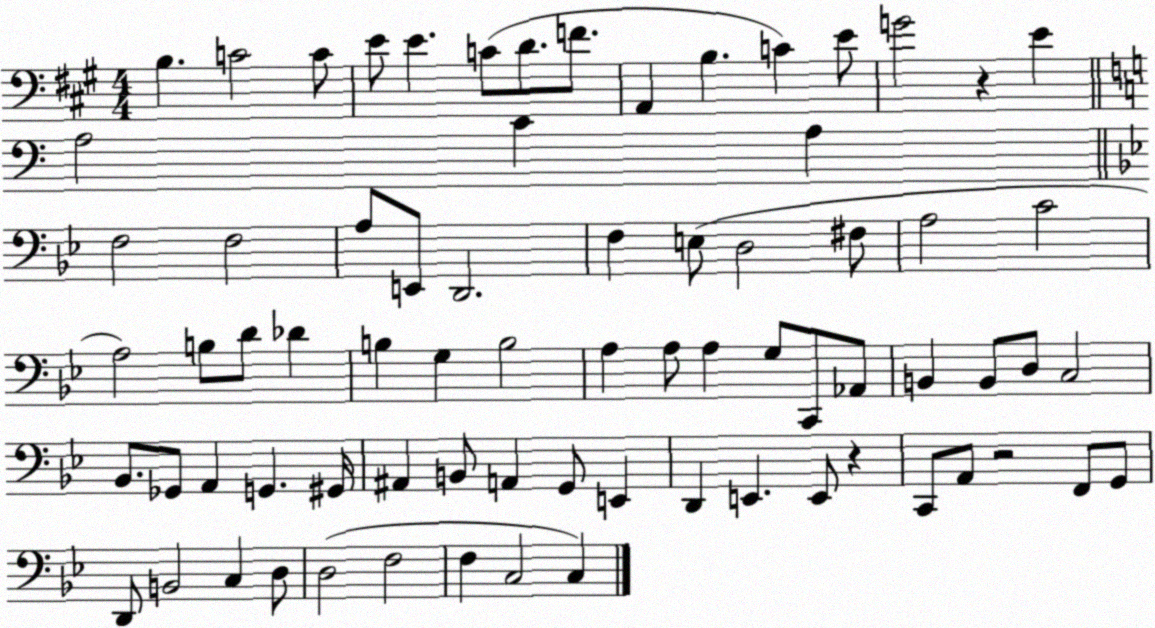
X:1
T:
M:4/4
L:1/8
K:A clef=bass
B,3 =C4 =C | E E3 (=C D3/2 =F3/2 | A,,2 B,3 =C2) E | =G4 z2 E2 ||
K:C clef=bass
A,4 C2 A,2 ||
K:Bb clef=bass
F,4 F,4 | A, =E,, D,,6 | F,2 (=E, D,4 ^F, | A,4 C4 |
A,4) =B, D _D2 | =B,2 G,2 =B,4 | A,2 A, A,2 G, C,, _A,, | =B,,2 =B,, D, C,4 |
B,,3/2 _G,, A,,2 =G,,3 ^G,,/2 | ^A,,2 =B,, =A,,2 G,, =E,,2 | D,,2 =E,,3 =E,, z2 | C,, A,, z4 F,, G,, |
D,, =B,,4 C,2 D, | (D,4 F,4 | F,2 C,4 C,2) |]